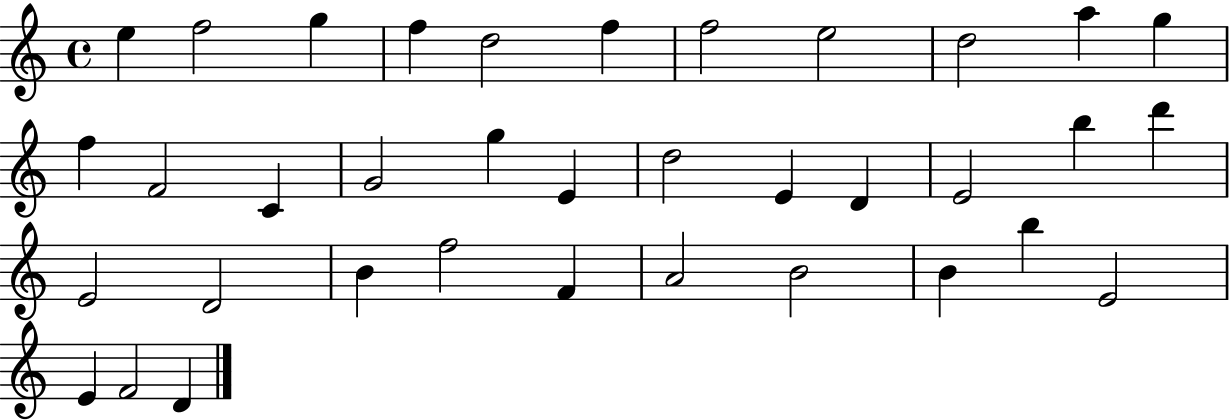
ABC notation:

X:1
T:
M:C
L:1/8
K:C
e2 f4 g2 | f2 d4 f2 | f4 e4 | d4 a2 g2 |
f2 F4 C2 | G4 g2 E2 | d4 E2 D2 | E4 b2 d'2 |
E4 D4 | B2 f4 F2 | A4 B4 | B2 b2 E4 |
E2 F4 D2 |]